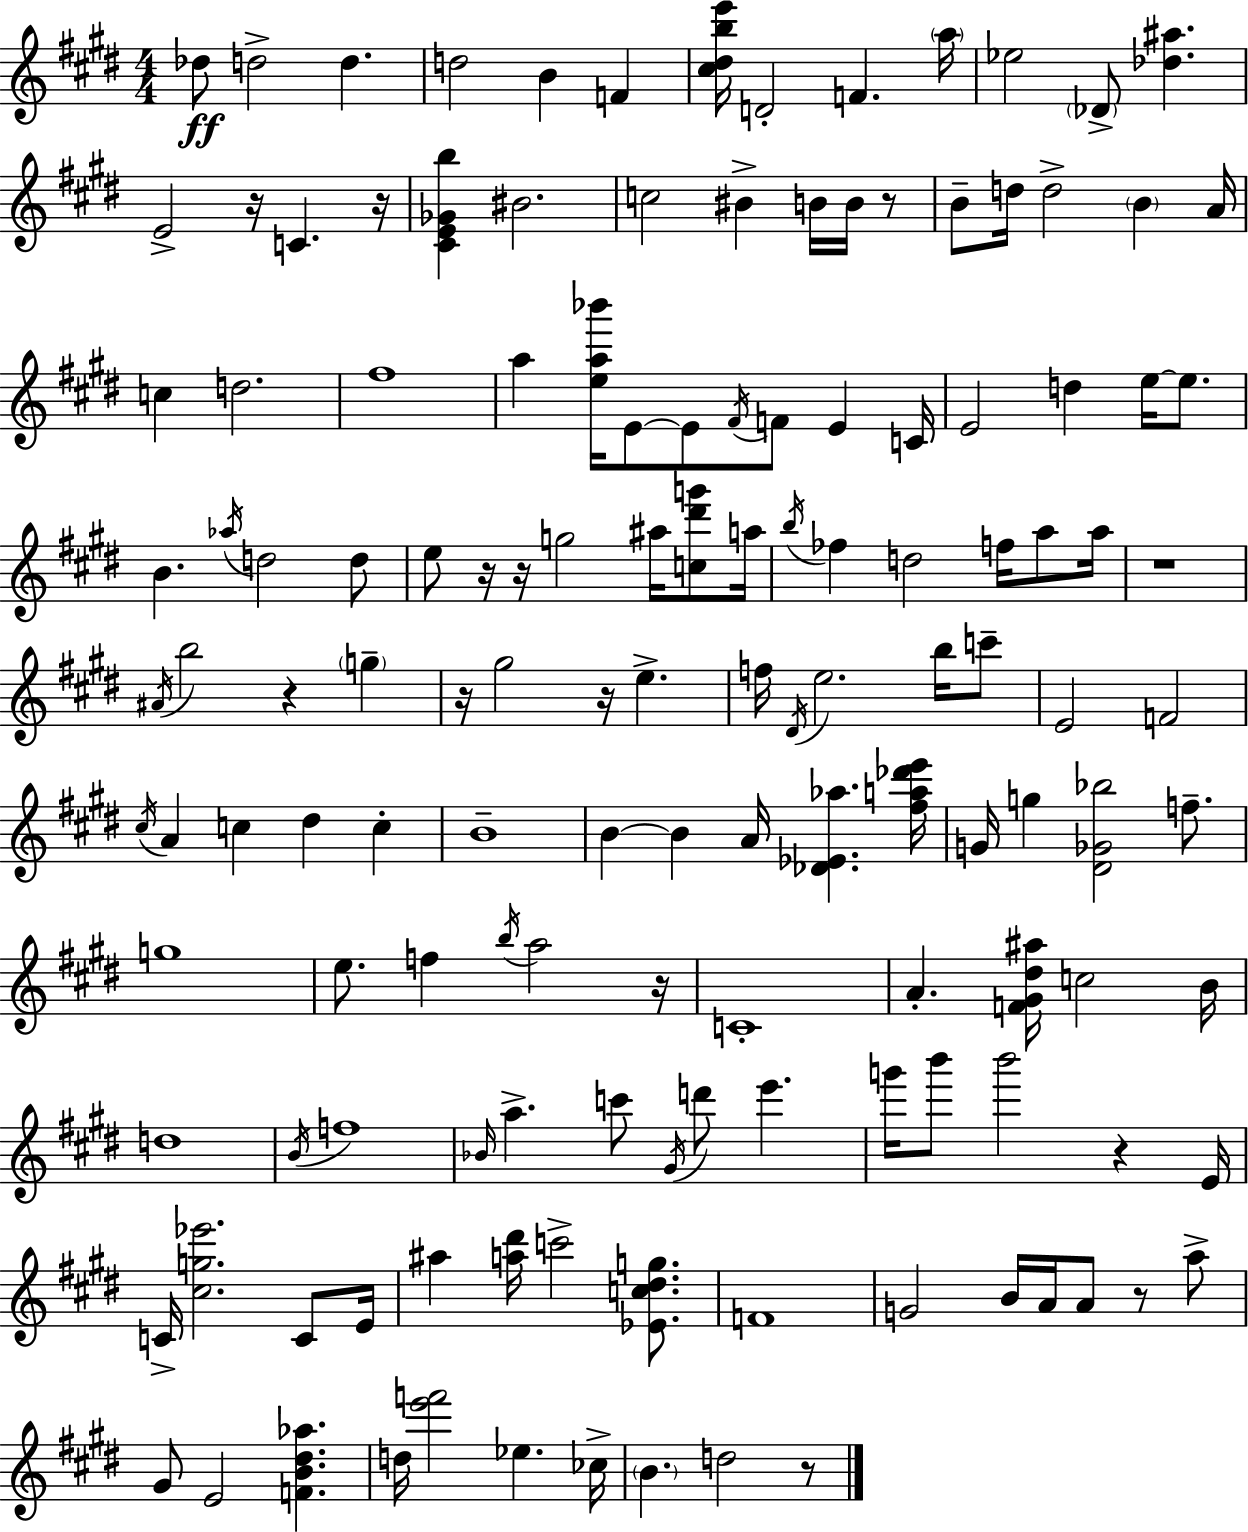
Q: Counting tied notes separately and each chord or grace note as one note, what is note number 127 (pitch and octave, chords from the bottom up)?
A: Cb5